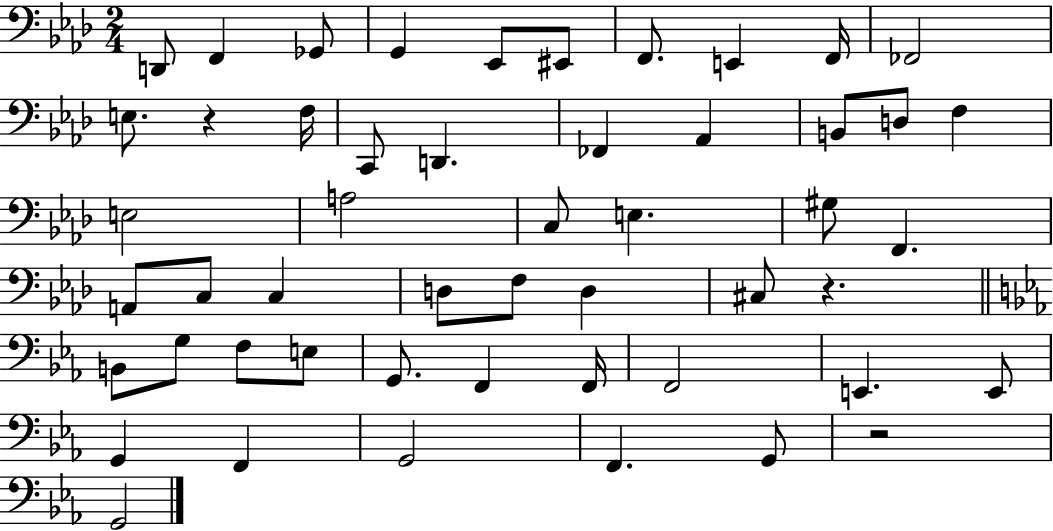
X:1
T:
M:2/4
L:1/8
K:Ab clef=bass
=D,, F,,2 _G,, | G,,2 E,, ^E,, | F,,3/2 =E,,2 F,,/2 | _F,,4 |
=E,3/2 z2 F,/2 | C,, =D,,3 | _F,,2 A,,2 | =B,, =D, F,2 |
=E,4 | =A,4 | C, =E,3 | ^G, F,,3 |
=A,, C, C,2 | =D, F, =D,2 | ^C, z3 ||
K:Eb clef=bass
=B,, G, F, =E, | G,,3/2 F,,2 F,,/2 | F,,4 | =E,,3 =E,, |
G,,2 F,,2 | G,,4 | F,,3 G,, | z4 |
G,,4 |]